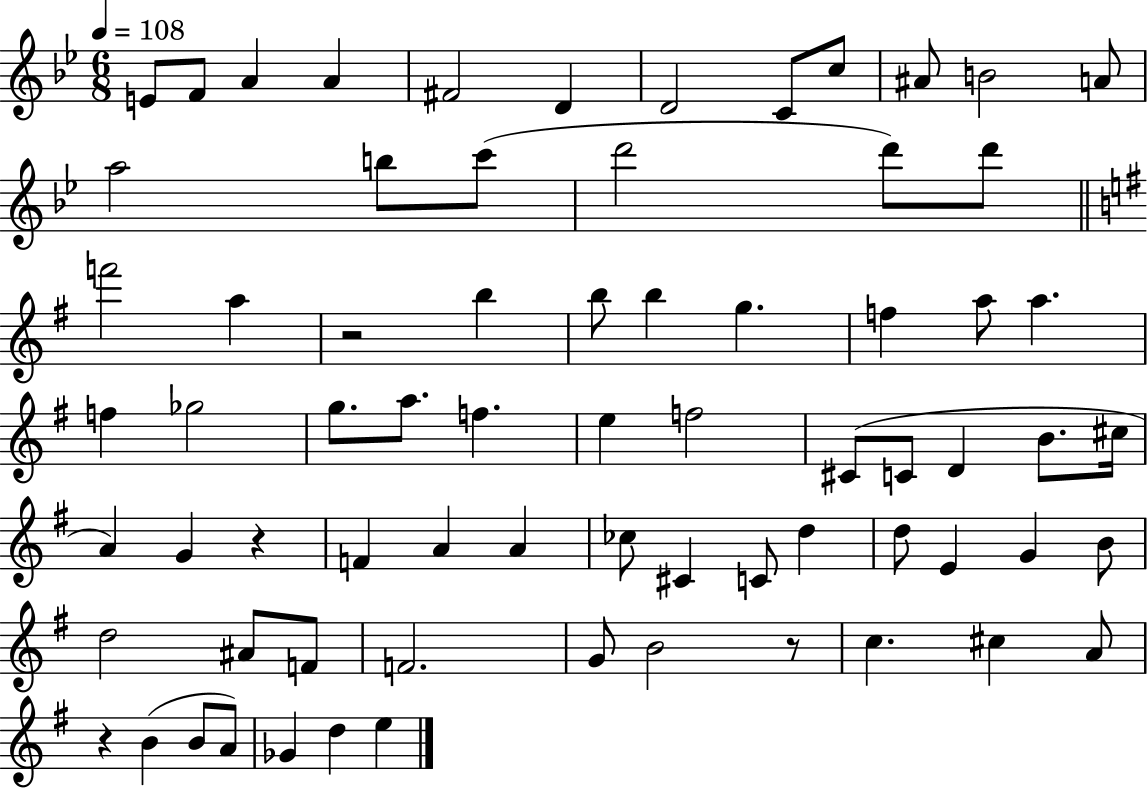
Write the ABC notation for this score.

X:1
T:
M:6/8
L:1/8
Q:1/4=108
K:Bb
=E F A2 A2 | ^F4 D2 | D4 C c | ^A =B4 =A |
a4 =b (c' | d'4 d') d' ||
K:G
=f'4 a2 | z4 b2 | b b2 g3 | =f2 a a3 |
=f2 _g4 | g3/2 a3/2 =f3 | e2 =f4 | (^C =C D2 B3/2 ^c/2 |
A2) G2 z2 | =F2 A2 A2 | _c ^C2 =C d2 | d E2 G2 B |
d4 ^A =F | =F6 | G B4 z | c3 ^c2 A |
z2 (B2 B A) | _G2 d2 e2 |]